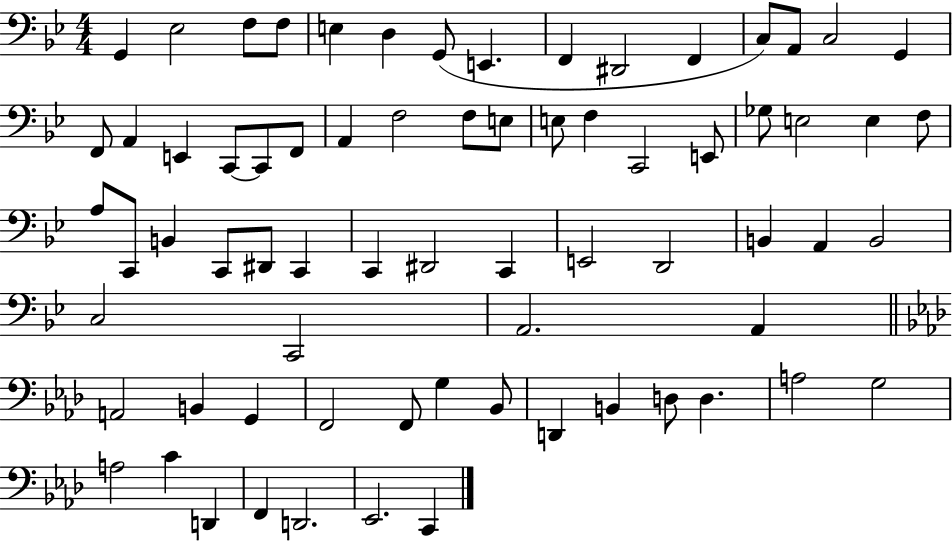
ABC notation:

X:1
T:
M:4/4
L:1/8
K:Bb clef=bass
G,,2 E,4 F, F, | =E,2 D,2 (G,, =E,,3 | F,,2 ^D,,4 F,,2 | C,) A,, C,4 G,,2 |
F,, A,,2 =E,,2 C,,- C,, F,, | A,,2 F,4 F, =E, | =E, F,2 C,,4 =E,, | _G, =E,4 =E,2 F, |
A, C,, =B,,2 C,, ^D,, C,,2 | C,,2 ^D,,4 C,,2 | =E,,4 D,,4 | =B,,2 A,,2 =B,,4 |
C,4 C,,4 | A,,6 A,,2 ||
K:Fm clef=bass
=A,,4 =B,,2 G,,2 | F,,4 F,, G,2 B,, | =D,,2 =B,,2 =D, =D,3 | =A,4 G,4 |
=A,4 C2 =D,,2 | F,,2 =D,,6 | E,,6 C,,2 |]